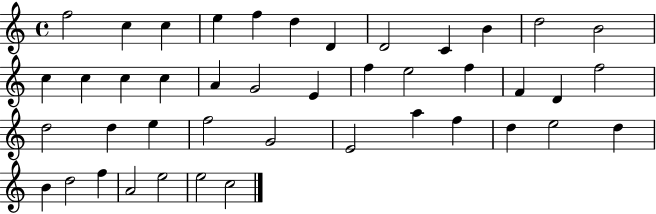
{
  \clef treble
  \time 4/4
  \defaultTimeSignature
  \key c \major
  f''2 c''4 c''4 | e''4 f''4 d''4 d'4 | d'2 c'4 b'4 | d''2 b'2 | \break c''4 c''4 c''4 c''4 | a'4 g'2 e'4 | f''4 e''2 f''4 | f'4 d'4 f''2 | \break d''2 d''4 e''4 | f''2 g'2 | e'2 a''4 f''4 | d''4 e''2 d''4 | \break b'4 d''2 f''4 | a'2 e''2 | e''2 c''2 | \bar "|."
}